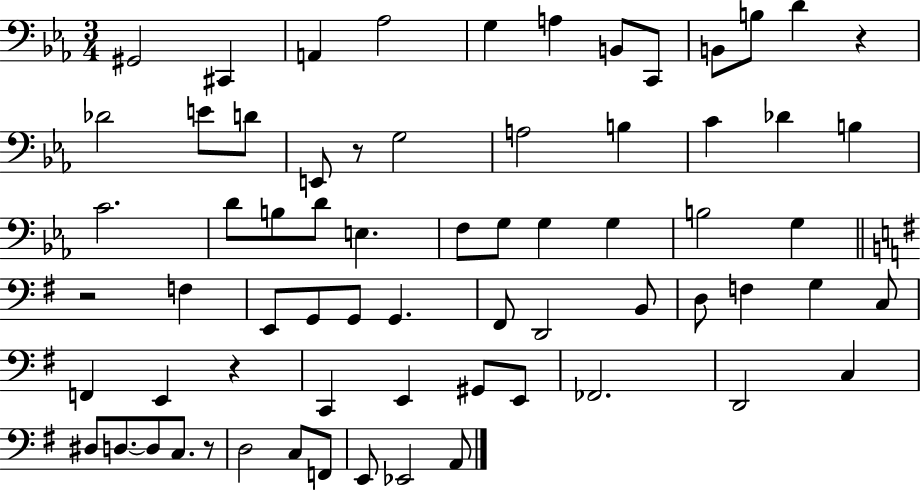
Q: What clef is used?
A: bass